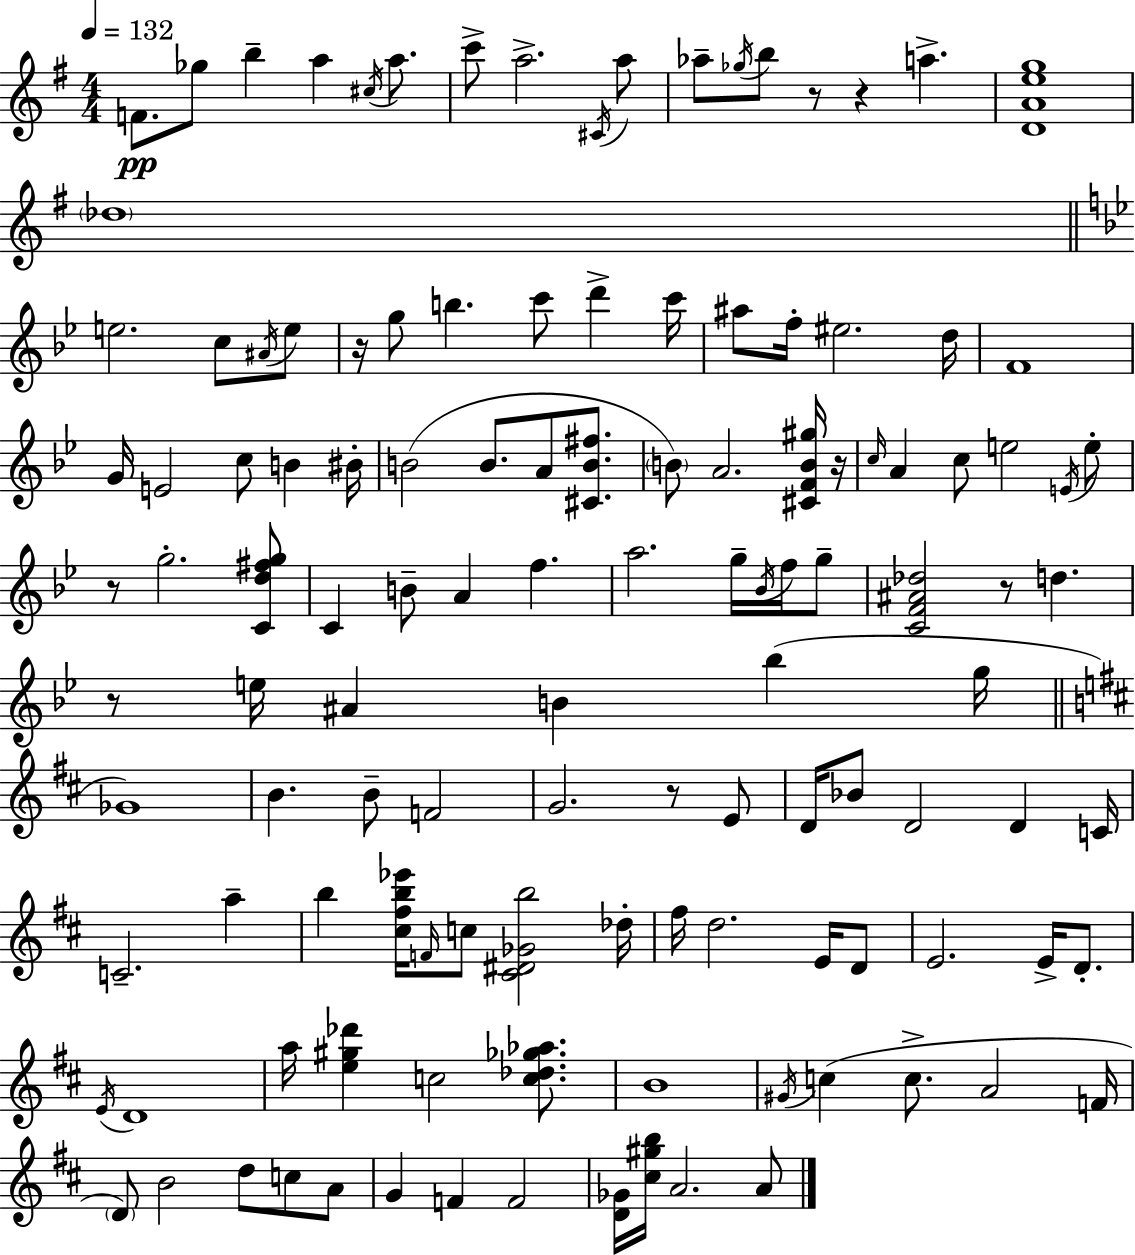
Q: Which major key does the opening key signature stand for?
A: G major